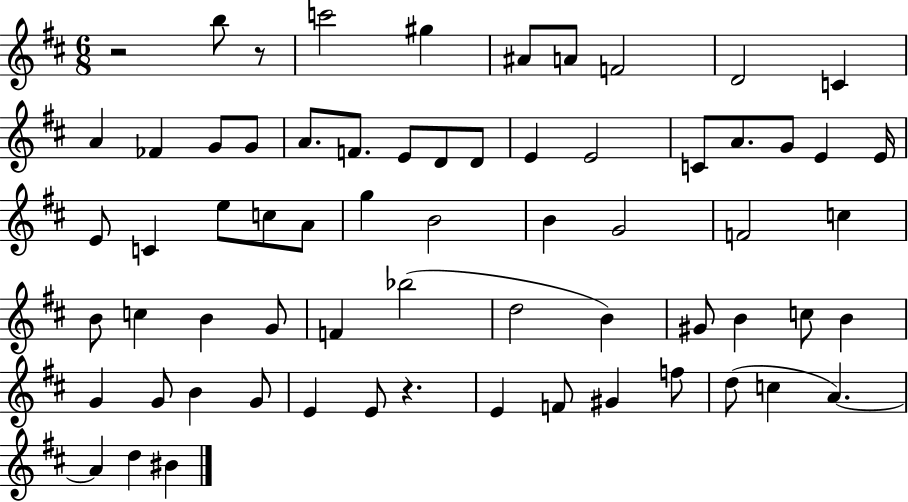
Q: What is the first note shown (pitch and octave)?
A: B5